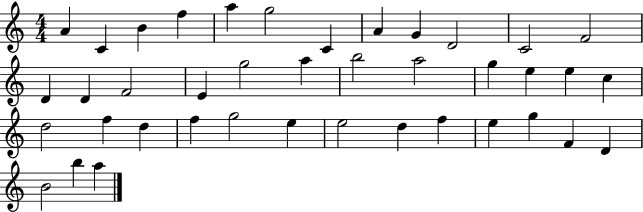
{
  \clef treble
  \numericTimeSignature
  \time 4/4
  \key c \major
  a'4 c'4 b'4 f''4 | a''4 g''2 c'4 | a'4 g'4 d'2 | c'2 f'2 | \break d'4 d'4 f'2 | e'4 g''2 a''4 | b''2 a''2 | g''4 e''4 e''4 c''4 | \break d''2 f''4 d''4 | f''4 g''2 e''4 | e''2 d''4 f''4 | e''4 g''4 f'4 d'4 | \break b'2 b''4 a''4 | \bar "|."
}